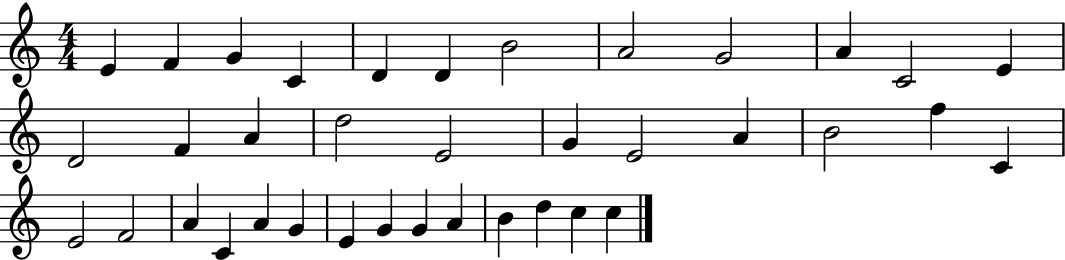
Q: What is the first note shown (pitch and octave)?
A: E4